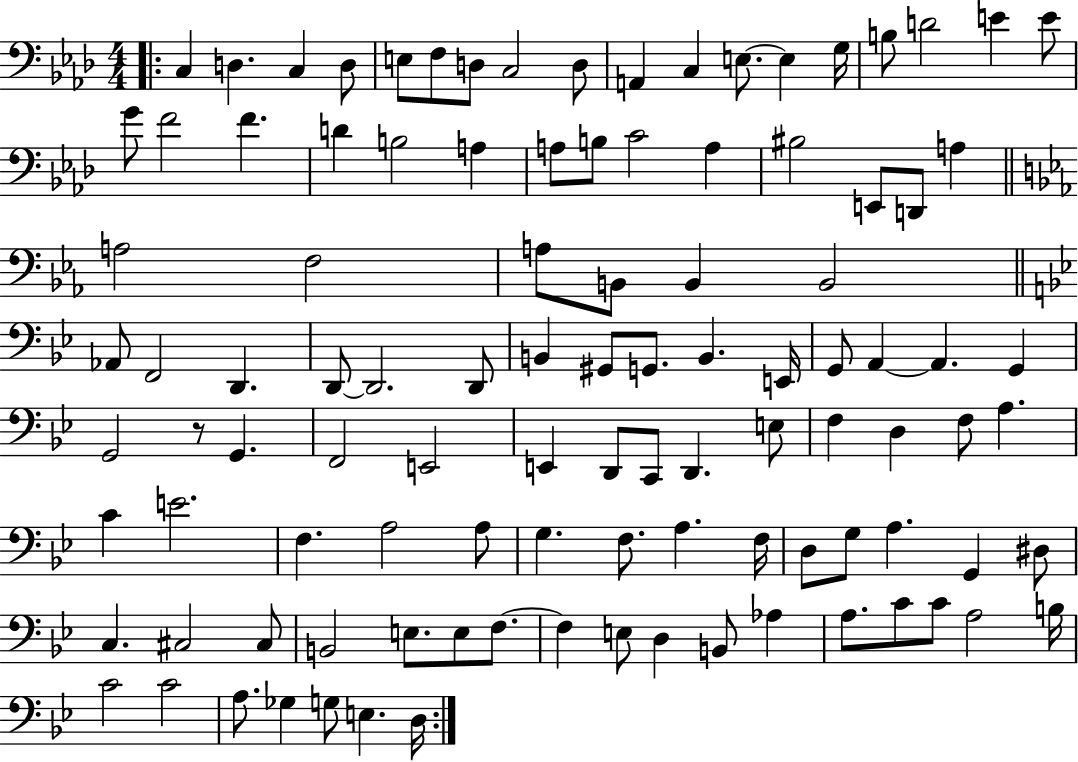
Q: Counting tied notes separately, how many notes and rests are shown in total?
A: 105